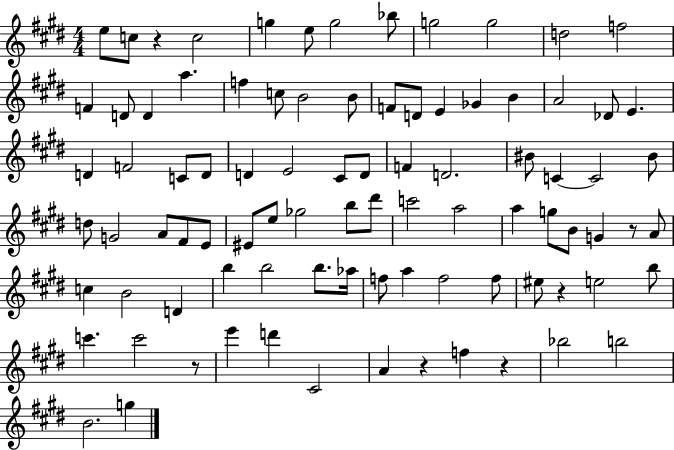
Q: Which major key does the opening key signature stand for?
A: E major